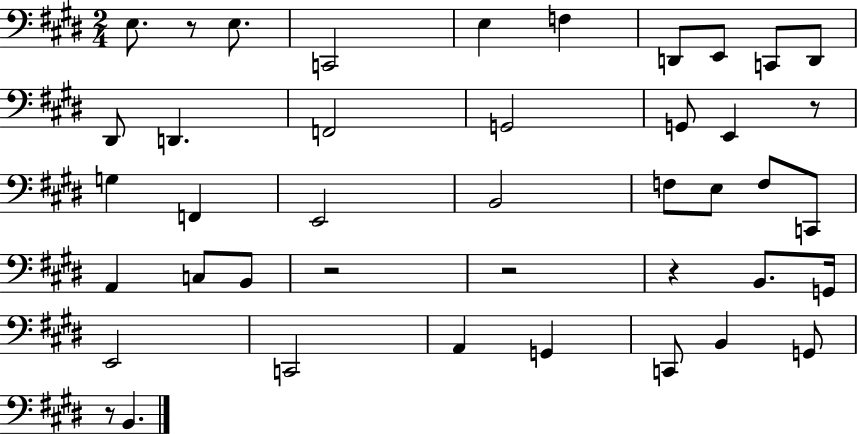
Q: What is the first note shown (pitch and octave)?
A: E3